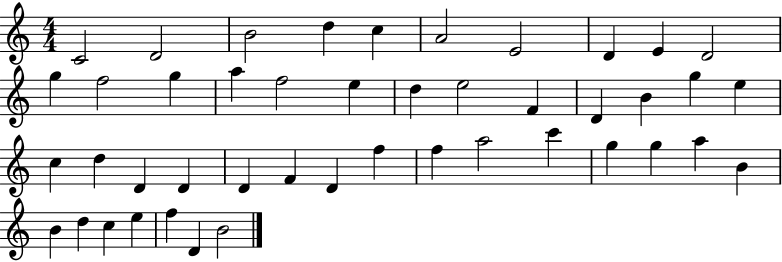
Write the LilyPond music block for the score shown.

{
  \clef treble
  \numericTimeSignature
  \time 4/4
  \key c \major
  c'2 d'2 | b'2 d''4 c''4 | a'2 e'2 | d'4 e'4 d'2 | \break g''4 f''2 g''4 | a''4 f''2 e''4 | d''4 e''2 f'4 | d'4 b'4 g''4 e''4 | \break c''4 d''4 d'4 d'4 | d'4 f'4 d'4 f''4 | f''4 a''2 c'''4 | g''4 g''4 a''4 b'4 | \break b'4 d''4 c''4 e''4 | f''4 d'4 b'2 | \bar "|."
}